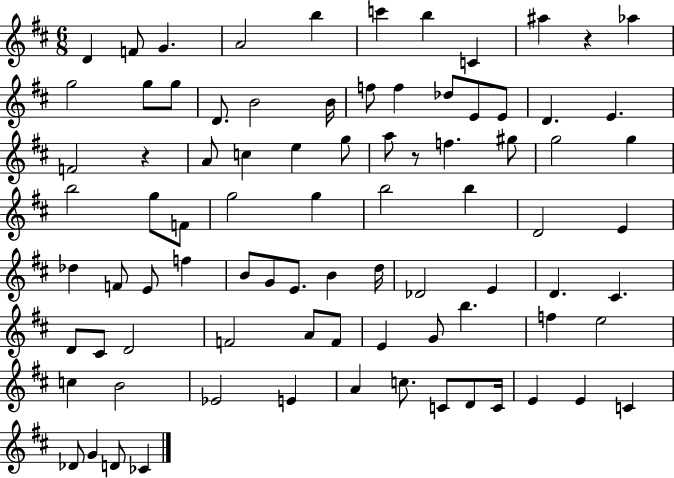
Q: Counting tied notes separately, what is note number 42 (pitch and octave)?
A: E4